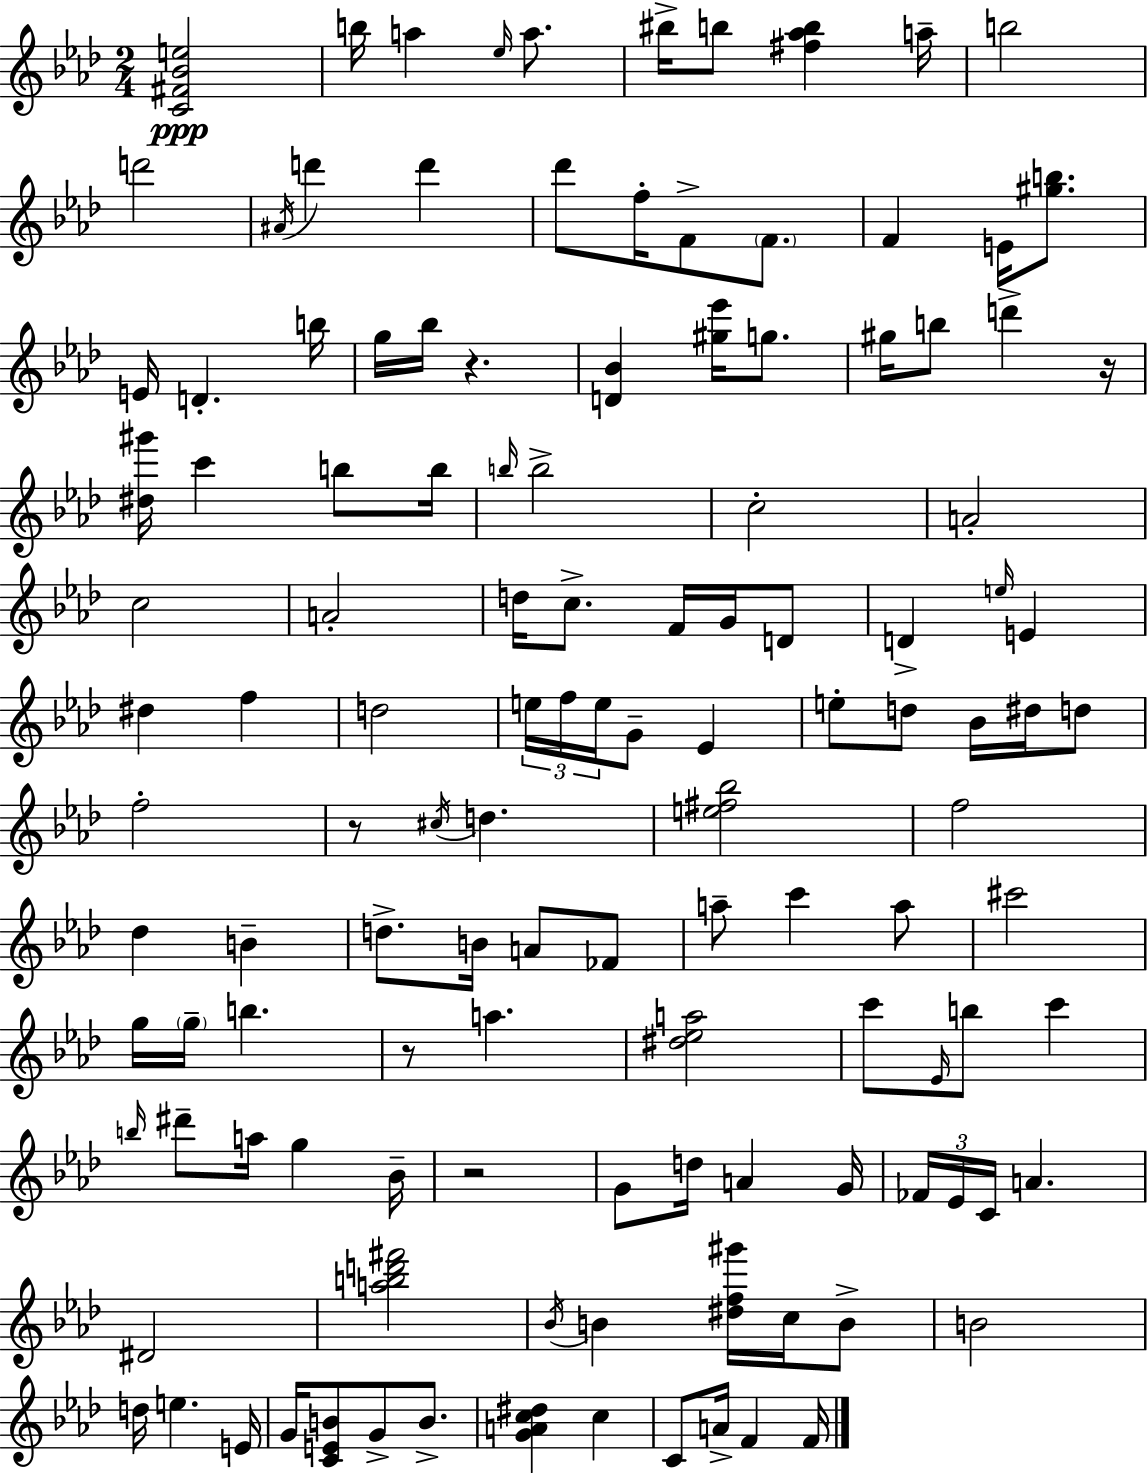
[C4,F#4,Bb4,E5]/h B5/s A5/q {Eb5/s} A5/e. B#5/s B5/e [F#5,Ab5,B5]/q A5/s B5/h D6/h {A#4/s} D6/q D6/q Db6/e F5/s F4/e F4/e. F4/q E4/s [G#5,B5]/e. E4/s D4/q. B5/s G5/s Bb5/s R/q. [D4,Bb4]/q [G#5,Eb6]/s G5/e. G#5/s B5/e D6/q R/s [D#5,G#6]/s C6/q B5/e B5/s {B5/s} B5/h C5/h A4/h C5/h A4/h D5/s C5/e. F4/s G4/s D4/e D4/q {E5/s} E4/q D#5/q F5/q D5/h 3(E5/s F5/s E5/s) G4/e Eb4/q E5/e D5/e Bb4/s D#5/s D5/e F5/h R/e {C#5/s} D5/q. [E5,F#5,Bb5]/h F5/h Db5/q B4/q D5/e. B4/s A4/e Fb4/e A5/e C6/q A5/e C#6/h G5/s G5/s B5/q. R/e A5/q. [D#5,Eb5,A5]/h C6/e {Eb4/s} B5/e C6/q {B5/s} D#6/e A5/s G5/q Bb4/s R/h G4/e D5/s A4/q G4/s 3(Fb4/s Eb4/s C4/s) A4/q. D#4/h [A5,B5,D6,F#6]/h {Bb4/s} B4/q [D#5,F5,G#6]/s C5/s B4/e B4/h D5/s E5/q. E4/s G4/s [C4,E4,B4]/e G4/e B4/e. [G4,A4,C5,D#5]/q C5/q C4/e A4/s F4/q F4/s